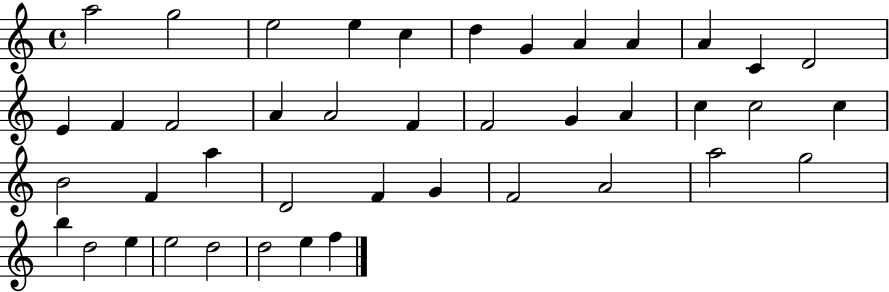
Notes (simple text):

A5/h G5/h E5/h E5/q C5/q D5/q G4/q A4/q A4/q A4/q C4/q D4/h E4/q F4/q F4/h A4/q A4/h F4/q F4/h G4/q A4/q C5/q C5/h C5/q B4/h F4/q A5/q D4/h F4/q G4/q F4/h A4/h A5/h G5/h B5/q D5/h E5/q E5/h D5/h D5/h E5/q F5/q